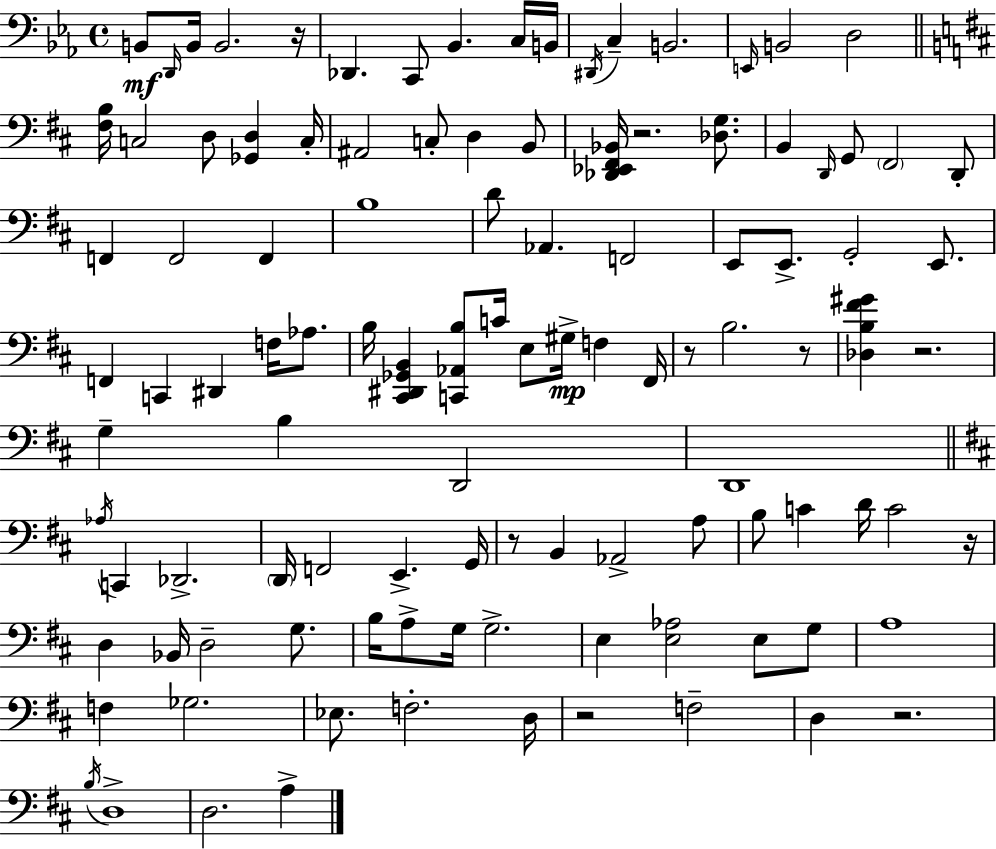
{
  \clef bass
  \time 4/4
  \defaultTimeSignature
  \key c \minor
  b,8\mf \grace { d,16 } b,16 b,2. r16 | des,4. c,8 bes,4. c16 b,16 | \acciaccatura { dis,16 } c4-- b,2. | \grace { e,16 } b,2 d2 | \break \bar "||" \break \key d \major <fis b>16 c2 d8 <ges, d>4 c16-. | ais,2 c8-. d4 b,8 | <des, ees, fis, bes,>16 r2. <des g>8. | b,4 \grace { d,16 } g,8 \parenthesize fis,2 d,8-. | \break f,4 f,2 f,4 | b1 | d'8 aes,4. f,2 | e,8 e,8.-> g,2-. e,8. | \break f,4 c,4 dis,4 f16 aes8. | b16 <cis, dis, ges, b,>4 <c, aes, b>8 c'16 e8 gis16->\mp f4 fis,16 | r8 b2. r8 | <des b fis' gis'>4 r2. | \break g4-- b4 d,2 | d,1 | \bar "||" \break \key b \minor \acciaccatura { aes16 } c,4 des,2.-> | \parenthesize d,16 f,2 e,4.-> g,16 | r8 b,4 aes,2-> a8 | b8 c'4 d'16 c'2 r16 | \break d4 bes,16 d2-- g8. | b16 a8-> g16 g2.-> | e4 <e aes>2 e8 g8 | a1 | \break f4 ges2. | ees8. f2.-. d16 | r2 f2-- | d4 r2. | \break \acciaccatura { b16 } d1-> | d2. a4-> | \bar "|."
}